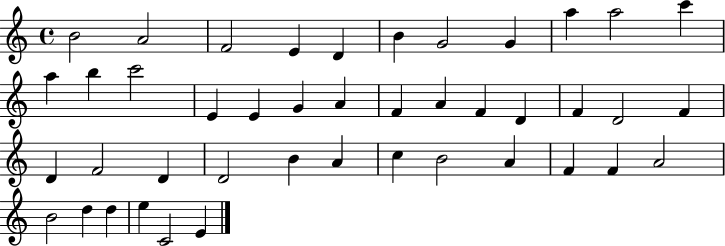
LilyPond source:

{
  \clef treble
  \time 4/4
  \defaultTimeSignature
  \key c \major
  b'2 a'2 | f'2 e'4 d'4 | b'4 g'2 g'4 | a''4 a''2 c'''4 | \break a''4 b''4 c'''2 | e'4 e'4 g'4 a'4 | f'4 a'4 f'4 d'4 | f'4 d'2 f'4 | \break d'4 f'2 d'4 | d'2 b'4 a'4 | c''4 b'2 a'4 | f'4 f'4 a'2 | \break b'2 d''4 d''4 | e''4 c'2 e'4 | \bar "|."
}